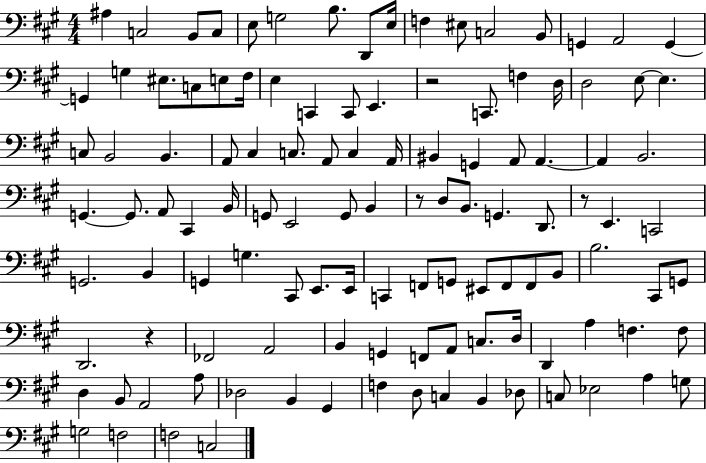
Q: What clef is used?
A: bass